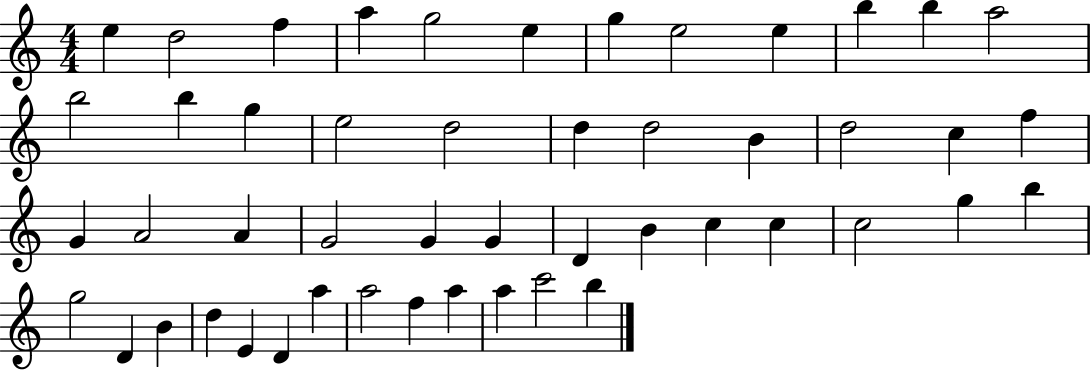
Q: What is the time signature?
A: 4/4